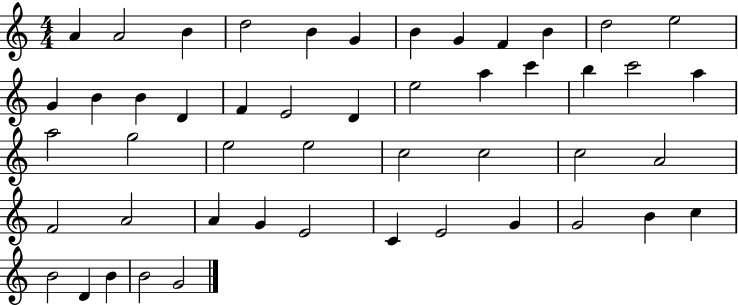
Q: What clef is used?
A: treble